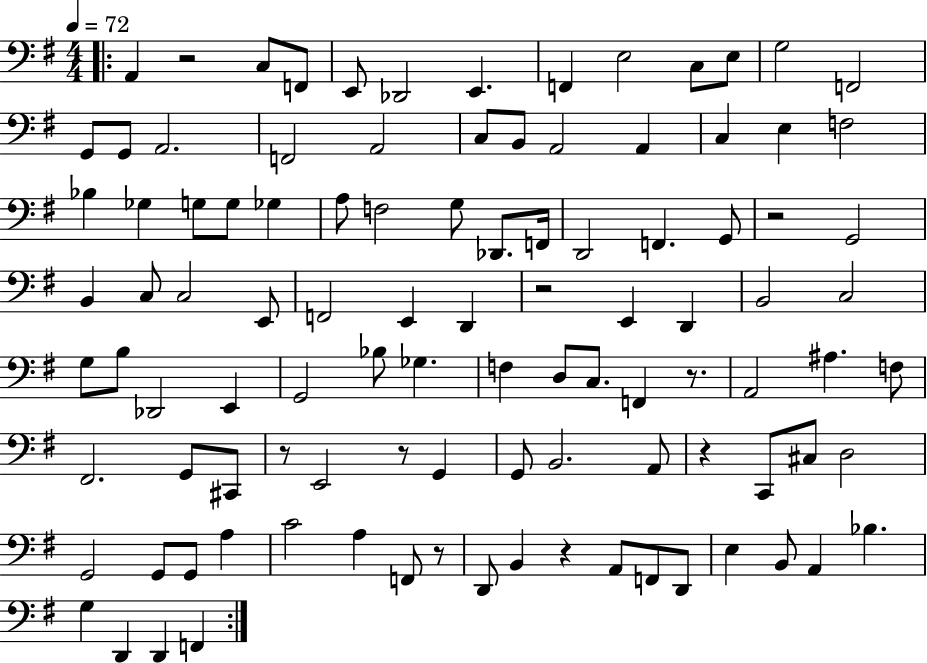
X:1
T:
M:4/4
L:1/8
Q:1/4=72
K:G clef=bass
|: A,,2 z4 C, =F,, | E,, _D,,4 E,,3 | =F,,2 E,4 C, E, | G,4 =F,,4 |
G,, G,, A,,6 | =F,,4 A,,4 | C, B,, A,,4 A,,2 | C,2 E,2 =F,4 |
_B,2 _G,2 =G, =G, _G,2 | A, =F,4 G, _D,,3/2 =F,,/2 | D,,4 =F,,3 G,, | z4 G,,4 |
B,,2 C, C,4 E,, | =F,,4 E,,2 D,,2 | z4 E,,2 D,,2 | B,,4 C,4 |
G, B, _D,,4 E,,2 | G,,4 _B, _G,3 | =F,2 D, C,3/2 =F,,2 z3/2 | A,,4 ^A,3 =F, |
F,,6 G,, ^C,, | z E,,4 z G,,2 | G,, B,,6 A,, | z2 C,, ^C, D,4 |
G,,4 G,, G,, A,2 | C4 A,2 =F,, z | D,, B,,2 z2 A,, =F,, D,, | E,2 B,, A,,2 _B,3 |
G,2 D,,2 D,,2 =F,,2 :|